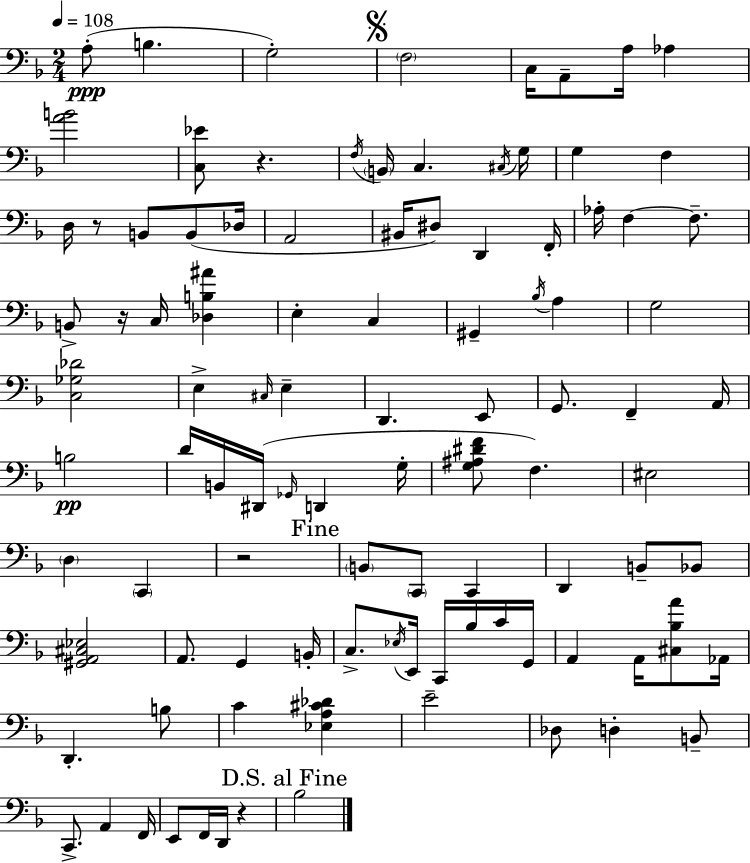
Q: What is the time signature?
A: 2/4